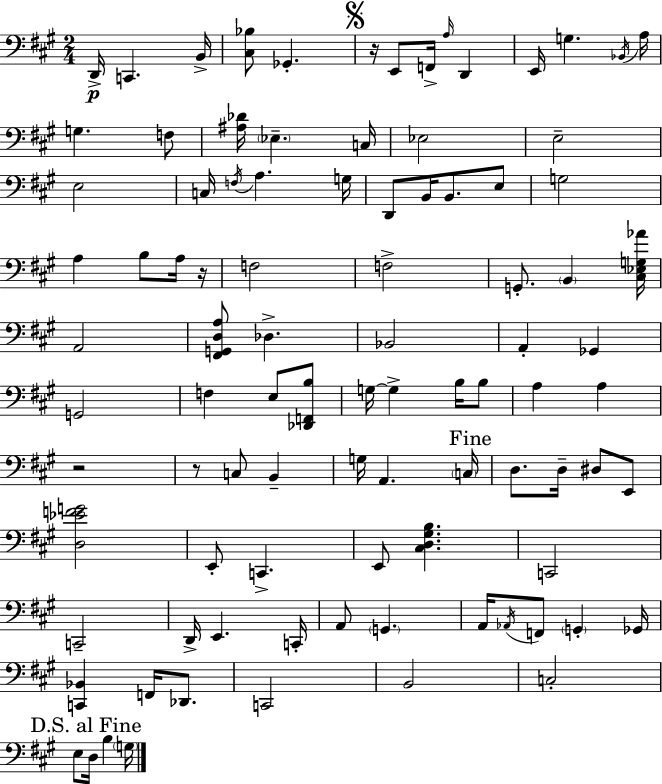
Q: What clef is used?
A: bass